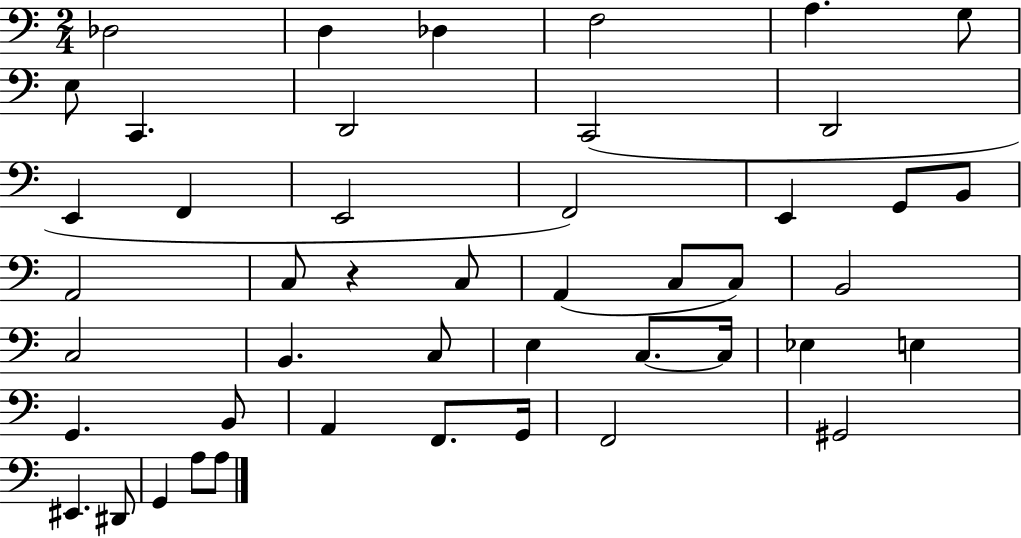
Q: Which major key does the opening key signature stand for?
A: C major